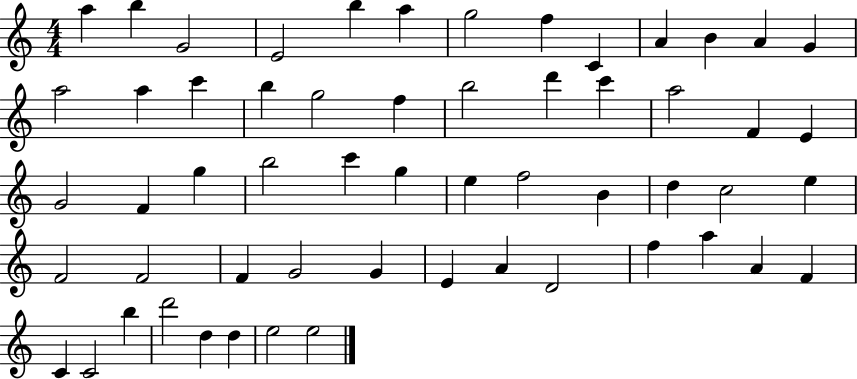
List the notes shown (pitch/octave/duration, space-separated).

A5/q B5/q G4/h E4/h B5/q A5/q G5/h F5/q C4/q A4/q B4/q A4/q G4/q A5/h A5/q C6/q B5/q G5/h F5/q B5/h D6/q C6/q A5/h F4/q E4/q G4/h F4/q G5/q B5/h C6/q G5/q E5/q F5/h B4/q D5/q C5/h E5/q F4/h F4/h F4/q G4/h G4/q E4/q A4/q D4/h F5/q A5/q A4/q F4/q C4/q C4/h B5/q D6/h D5/q D5/q E5/h E5/h